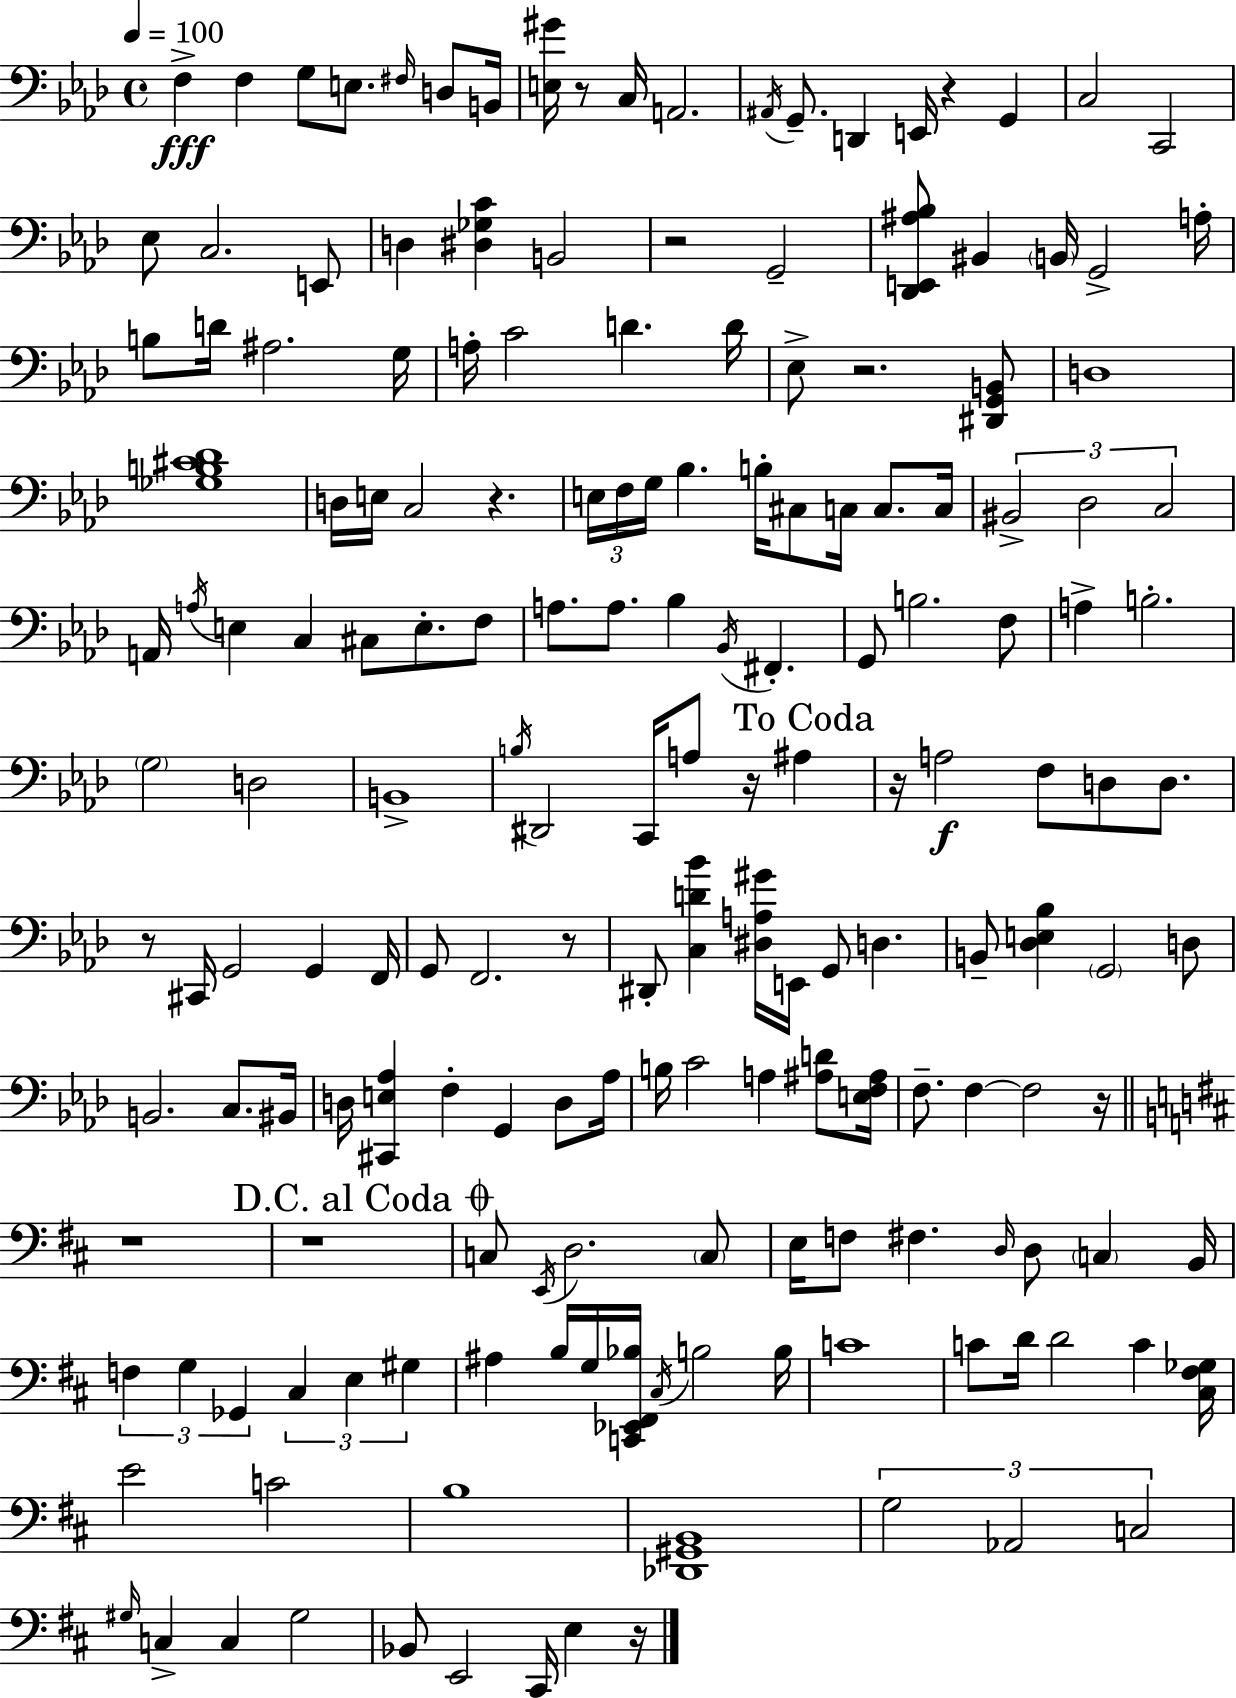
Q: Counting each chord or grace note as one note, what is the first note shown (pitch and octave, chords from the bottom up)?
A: F3